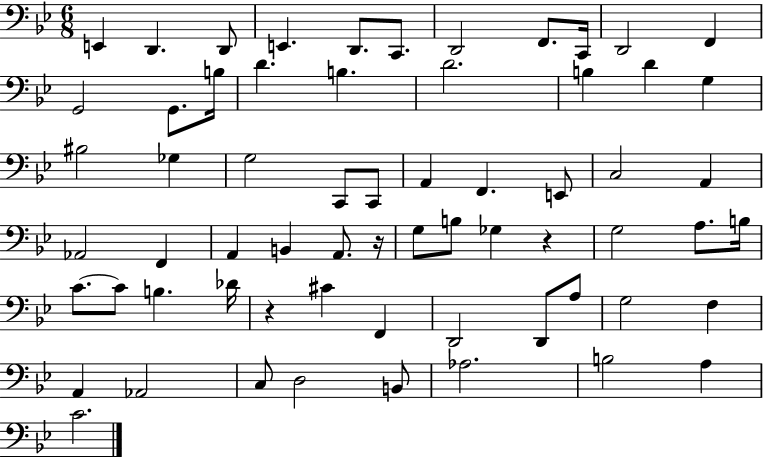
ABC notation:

X:1
T:
M:6/8
L:1/8
K:Bb clef=bass
=E,,2 D,,3 D,, | =E,,3 D,,3/2 C,,3/2 | D,,4 F,,3/2 C,,/2 | D,,4 F,,2 |
G,,4 G,,3/2 =B,/2 | D3 =B,3 | D6 | =B,2 D2 G,2 |
^B,4 _G,2 | G,4 C,, C,, | A,,2 F,,3 =E,, | C,4 A,,2 |
_A,,4 F,,2 | A,,2 =B,,2 A,,3/2 z/2 | G, =B, _G,2 z2 | G,4 A,3/2 =B,/2 |
C3/2- C =B,3 _D/2 | z2 ^C2 F,,2 | D,,4 D,, A, | G,4 F,2 |
A,,2 _A,,4 | C, D,4 =B,, | _A,6 | =B,4 A,2 |
C6 |]